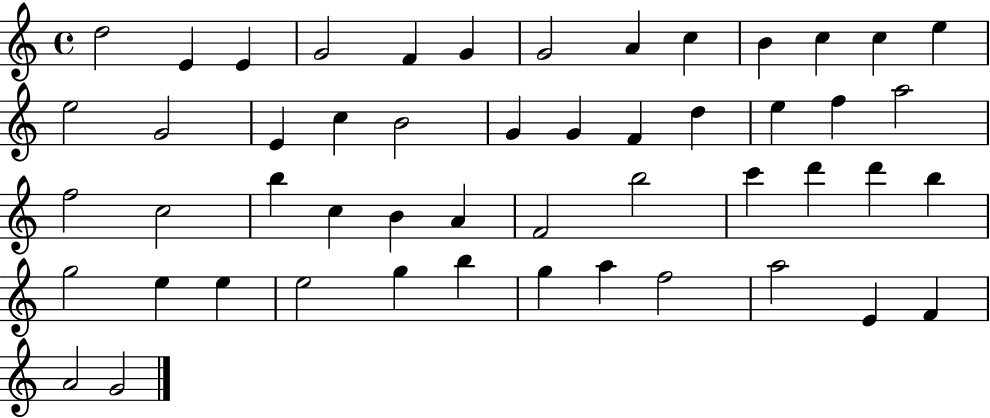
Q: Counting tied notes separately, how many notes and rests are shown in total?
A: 51